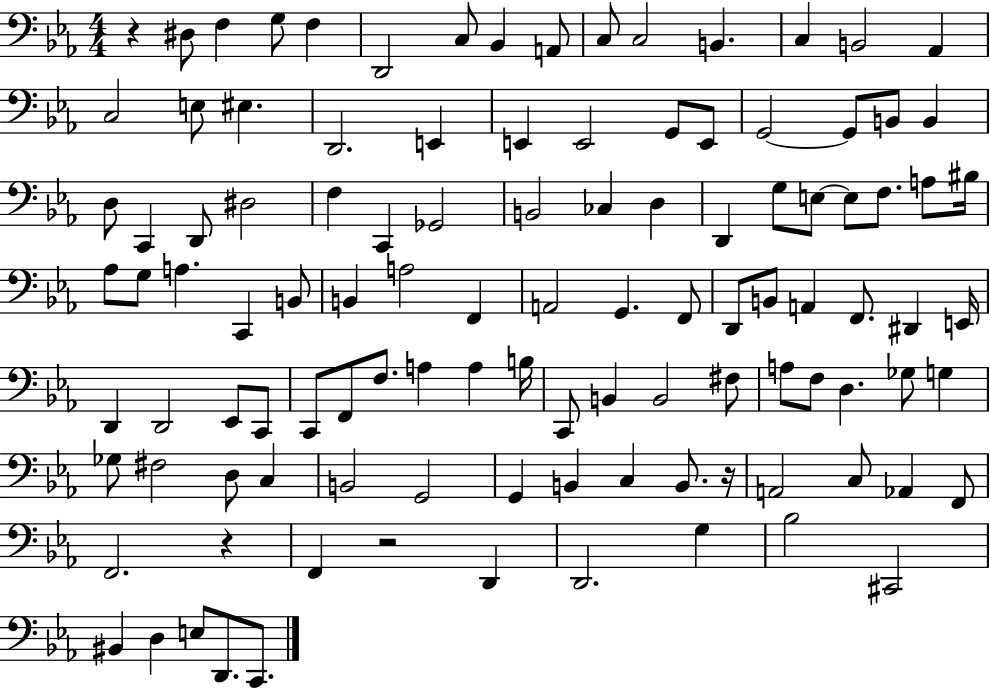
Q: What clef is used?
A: bass